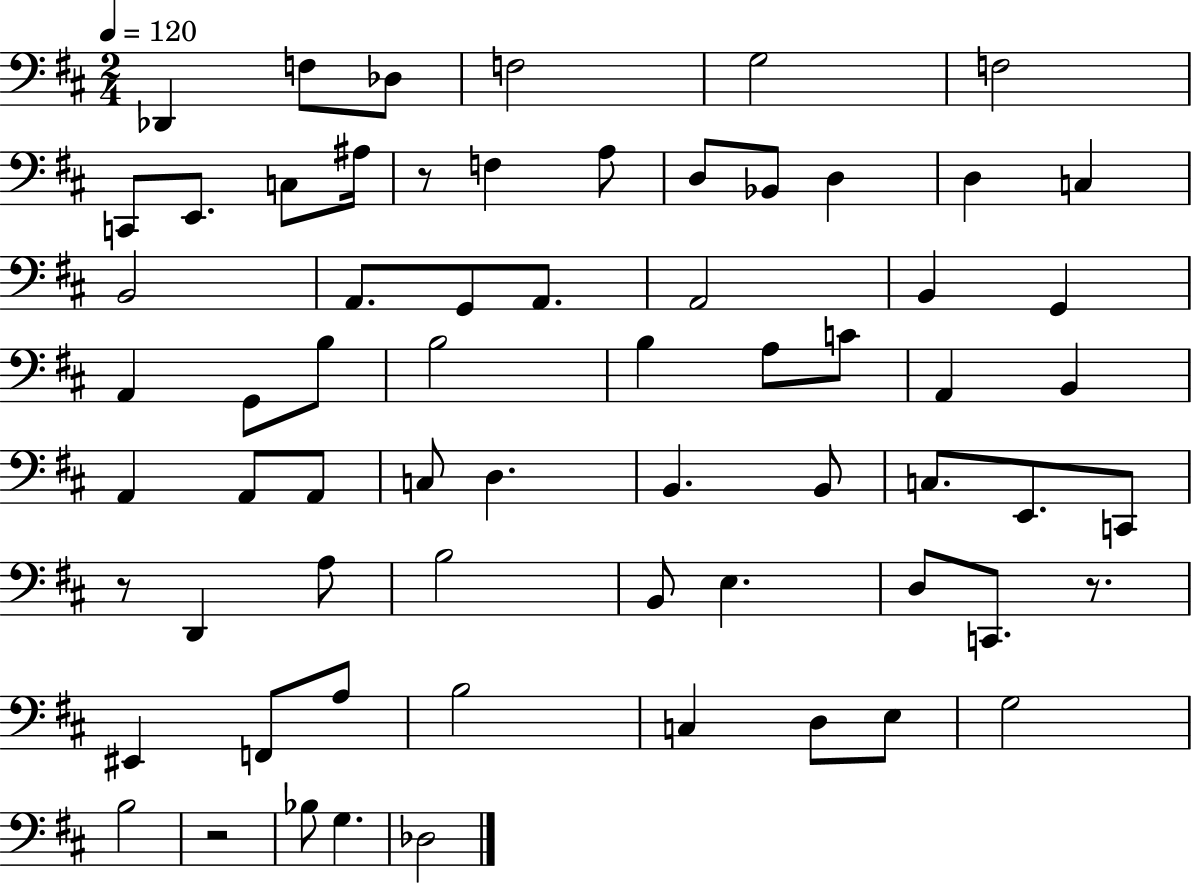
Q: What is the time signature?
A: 2/4